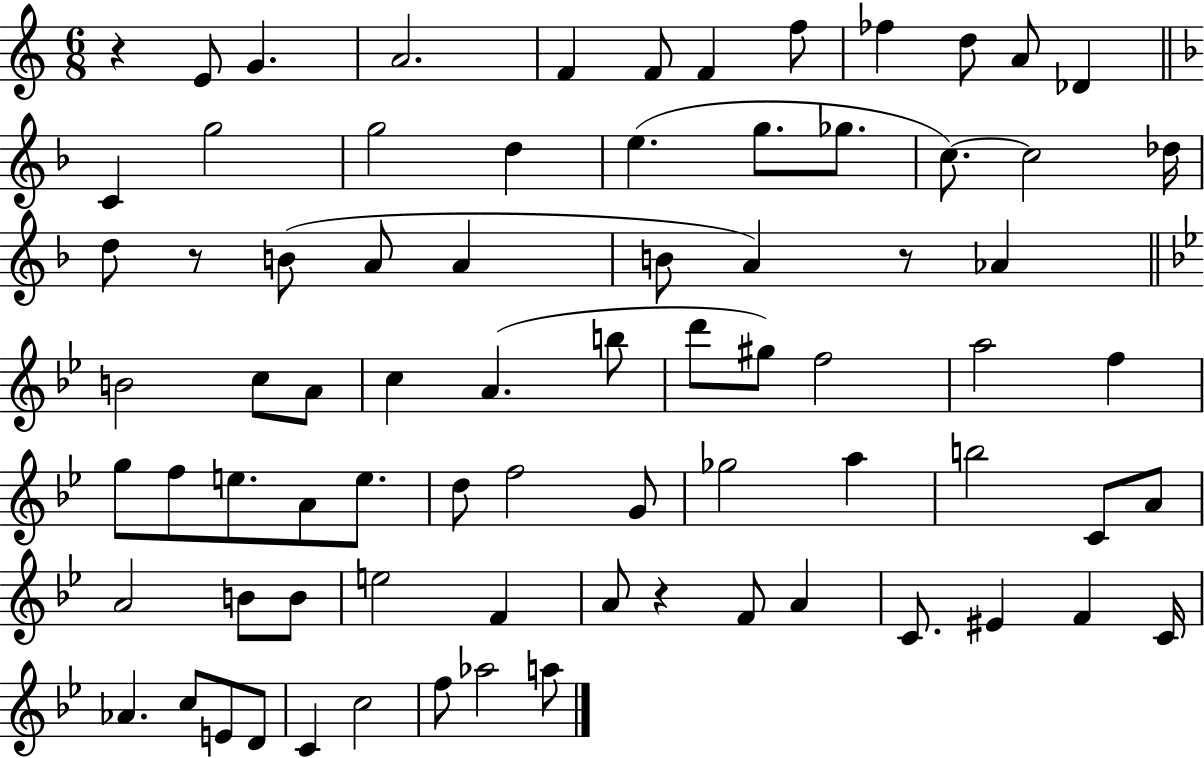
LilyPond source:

{
  \clef treble
  \numericTimeSignature
  \time 6/8
  \key c \major
  r4 e'8 g'4. | a'2. | f'4 f'8 f'4 f''8 | fes''4 d''8 a'8 des'4 | \break \bar "||" \break \key d \minor c'4 g''2 | g''2 d''4 | e''4.( g''8. ges''8. | c''8.~) c''2 des''16 | \break d''8 r8 b'8( a'8 a'4 | b'8 a'4) r8 aes'4 | \bar "||" \break \key bes \major b'2 c''8 a'8 | c''4 a'4.( b''8 | d'''8 gis''8) f''2 | a''2 f''4 | \break g''8 f''8 e''8. a'8 e''8. | d''8 f''2 g'8 | ges''2 a''4 | b''2 c'8 a'8 | \break a'2 b'8 b'8 | e''2 f'4 | a'8 r4 f'8 a'4 | c'8. eis'4 f'4 c'16 | \break aes'4. c''8 e'8 d'8 | c'4 c''2 | f''8 aes''2 a''8 | \bar "|."
}